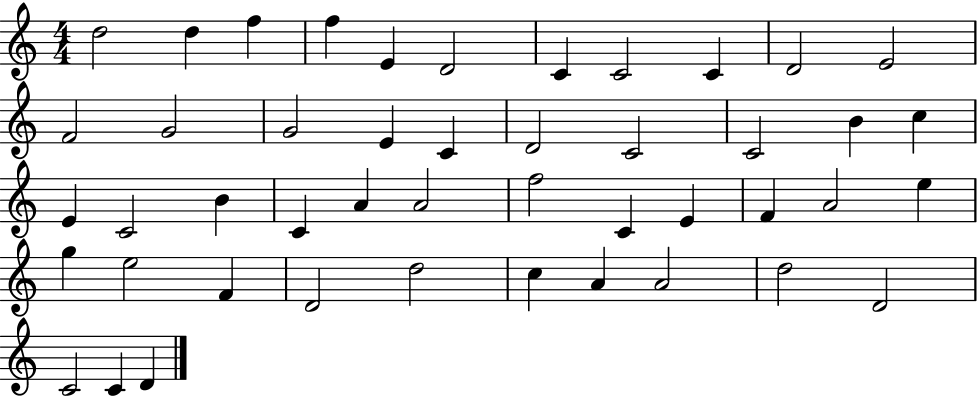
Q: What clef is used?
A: treble